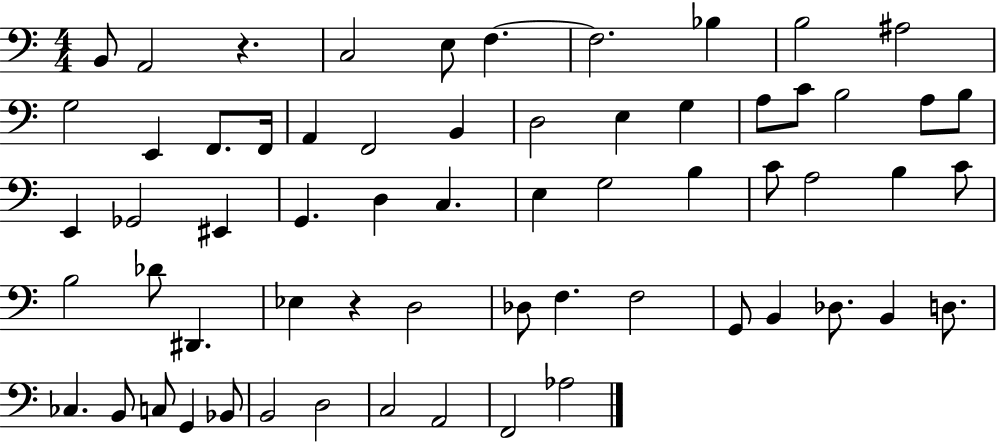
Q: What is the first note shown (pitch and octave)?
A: B2